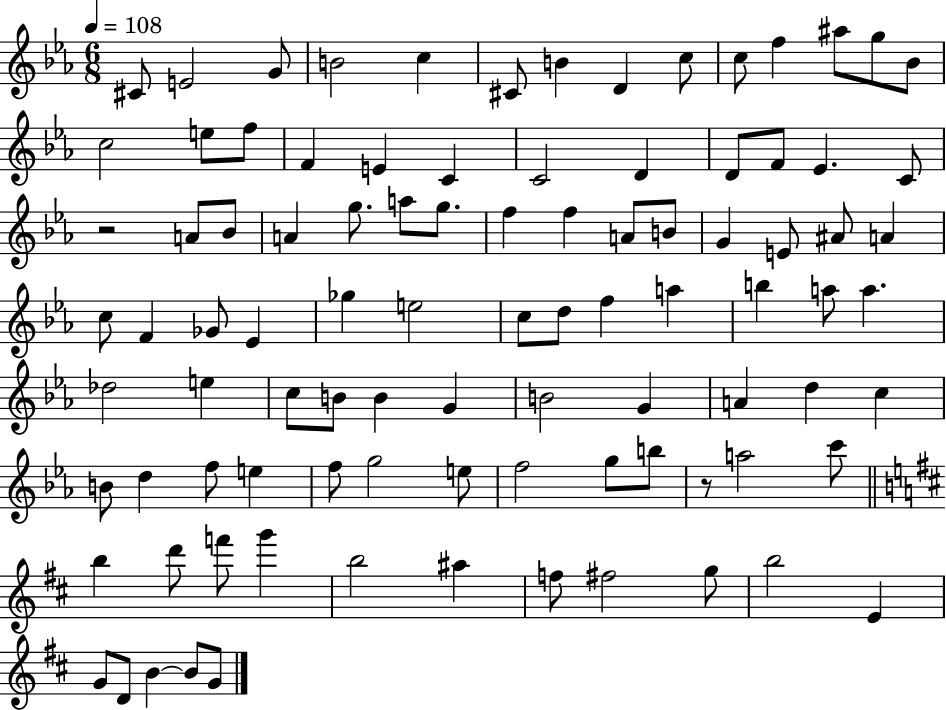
{
  \clef treble
  \numericTimeSignature
  \time 6/8
  \key ees \major
  \tempo 4 = 108
  cis'8 e'2 g'8 | b'2 c''4 | cis'8 b'4 d'4 c''8 | c''8 f''4 ais''8 g''8 bes'8 | \break c''2 e''8 f''8 | f'4 e'4 c'4 | c'2 d'4 | d'8 f'8 ees'4. c'8 | \break r2 a'8 bes'8 | a'4 g''8. a''8 g''8. | f''4 f''4 a'8 b'8 | g'4 e'8 ais'8 a'4 | \break c''8 f'4 ges'8 ees'4 | ges''4 e''2 | c''8 d''8 f''4 a''4 | b''4 a''8 a''4. | \break des''2 e''4 | c''8 b'8 b'4 g'4 | b'2 g'4 | a'4 d''4 c''4 | \break b'8 d''4 f''8 e''4 | f''8 g''2 e''8 | f''2 g''8 b''8 | r8 a''2 c'''8 | \break \bar "||" \break \key d \major b''4 d'''8 f'''8 g'''4 | b''2 ais''4 | f''8 fis''2 g''8 | b''2 e'4 | \break g'8 d'8 b'4~ b'8 g'8 | \bar "|."
}